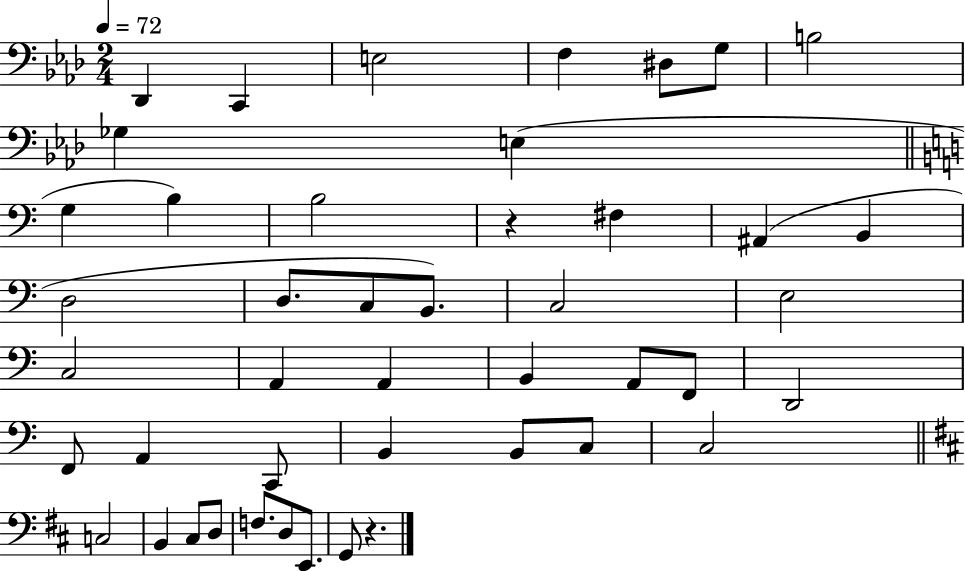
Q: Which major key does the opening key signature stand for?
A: Ab major